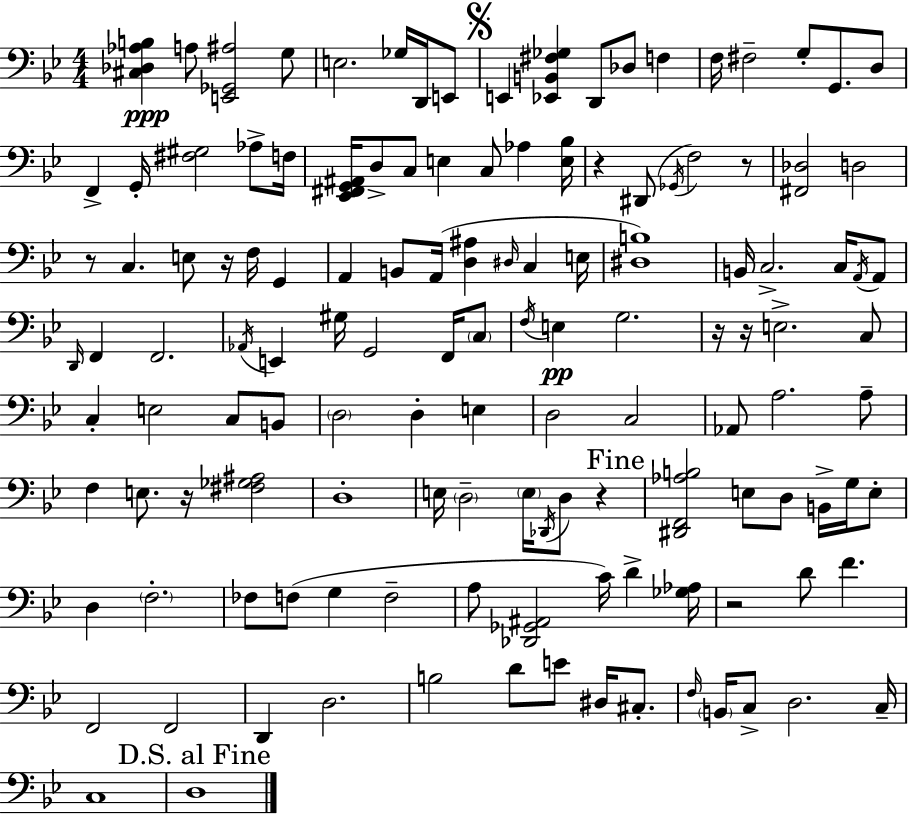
[C#3,Db3,Ab3,B3]/q A3/e [E2,Gb2,A#3]/h G3/e E3/h. Gb3/s D2/s E2/e E2/q [Eb2,B2,F#3,Gb3]/q D2/e Db3/e F3/q F3/s F#3/h G3/e G2/e. D3/e F2/q G2/s [F#3,G#3]/h Ab3/e F3/s [Eb2,F#2,G2,A#2]/s D3/e C3/e E3/q C3/e Ab3/q [E3,Bb3]/s R/q D#2/e {Gb2/s} F3/h R/e [F#2,Db3]/h D3/h R/e C3/q. E3/e R/s F3/s G2/q A2/q B2/e A2/s [D3,A#3]/q {D#3/s} C3/q E3/s [D#3,B3]/w B2/s C3/h. C3/s {A2/s} A2/e {D2/s} F2/q F2/h. {Ab2/s} E2/q G#3/s G2/h F2/s C3/e {F3/s} E3/q G3/h. R/s R/s E3/h. C3/e C3/q E3/h C3/e B2/e D3/h D3/q E3/q D3/h C3/h Ab2/e A3/h. A3/e F3/q E3/e. R/s [F#3,Gb3,A#3]/h D3/w E3/s D3/h E3/s {Db2/s} D3/e R/q [D#2,F2,Ab3,B3]/h E3/e D3/e B2/s G3/s E3/e D3/q F3/h. Fb3/e F3/e G3/q F3/h A3/e [Db2,Gb2,A#2]/h C4/s D4/q [Gb3,Ab3]/s R/h D4/e F4/q. F2/h F2/h D2/q D3/h. B3/h D4/e E4/e D#3/s C#3/e. {F3/s} B2/s C3/e D3/h. C3/s C3/w D3/w